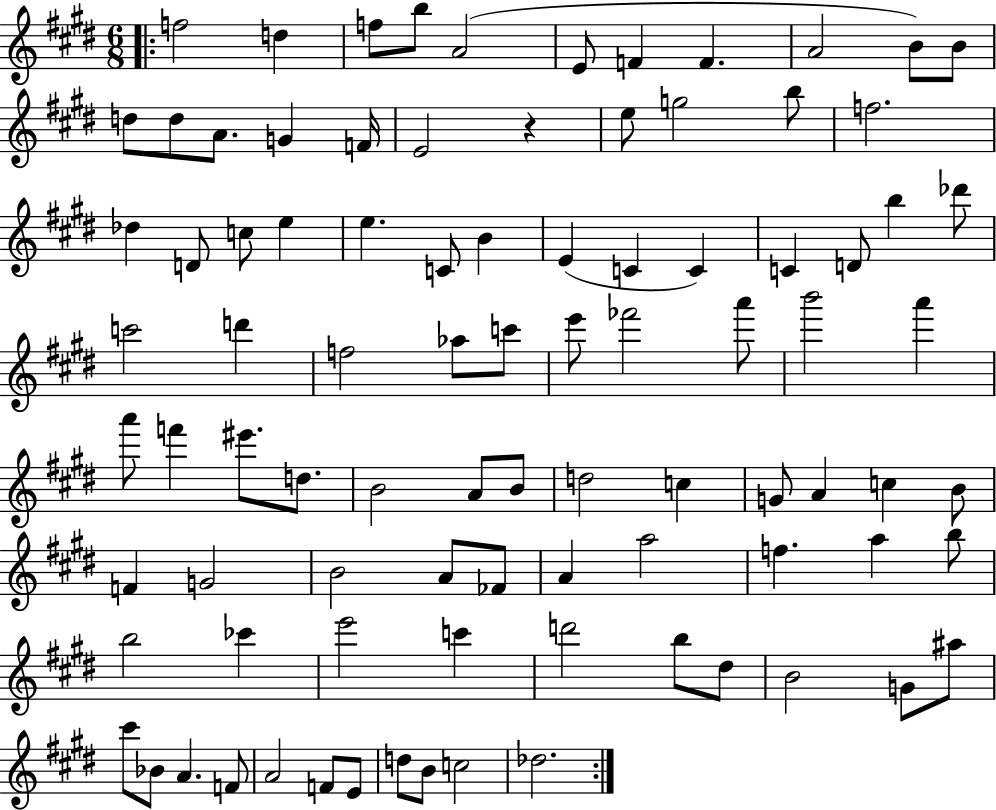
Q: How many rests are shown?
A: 1